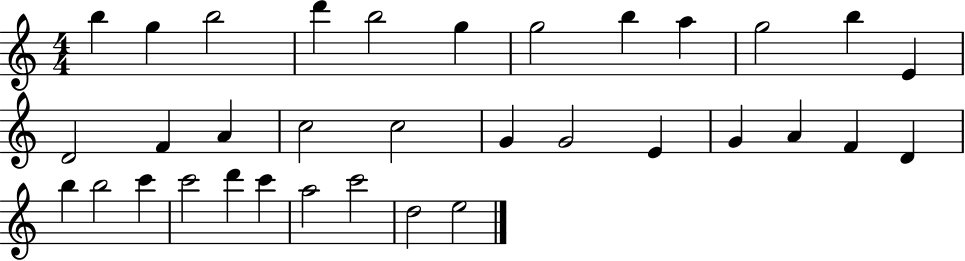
X:1
T:
M:4/4
L:1/8
K:C
b2 g2 b4 | d'2 b4 g2 | g4 b2 a2 | g4 b2 E2 |
D4 F2 A2 | c4 c4 | G2 G4 E2 | G2 A2 F2 D2 |
b2 b4 c'2 | c'4 d'2 c'2 | a4 c'4 | d4 e4 |]